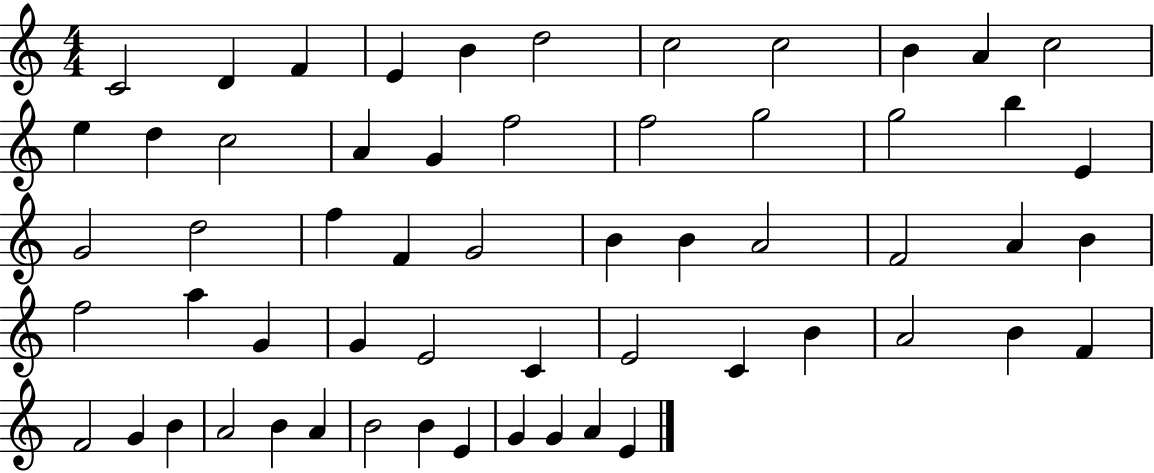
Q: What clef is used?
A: treble